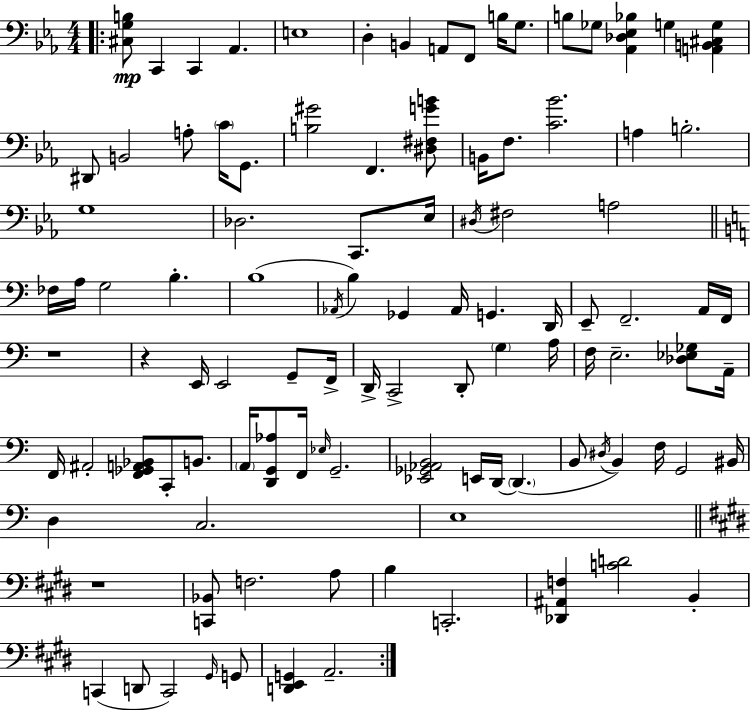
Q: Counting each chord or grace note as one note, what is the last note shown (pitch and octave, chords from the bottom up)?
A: A2